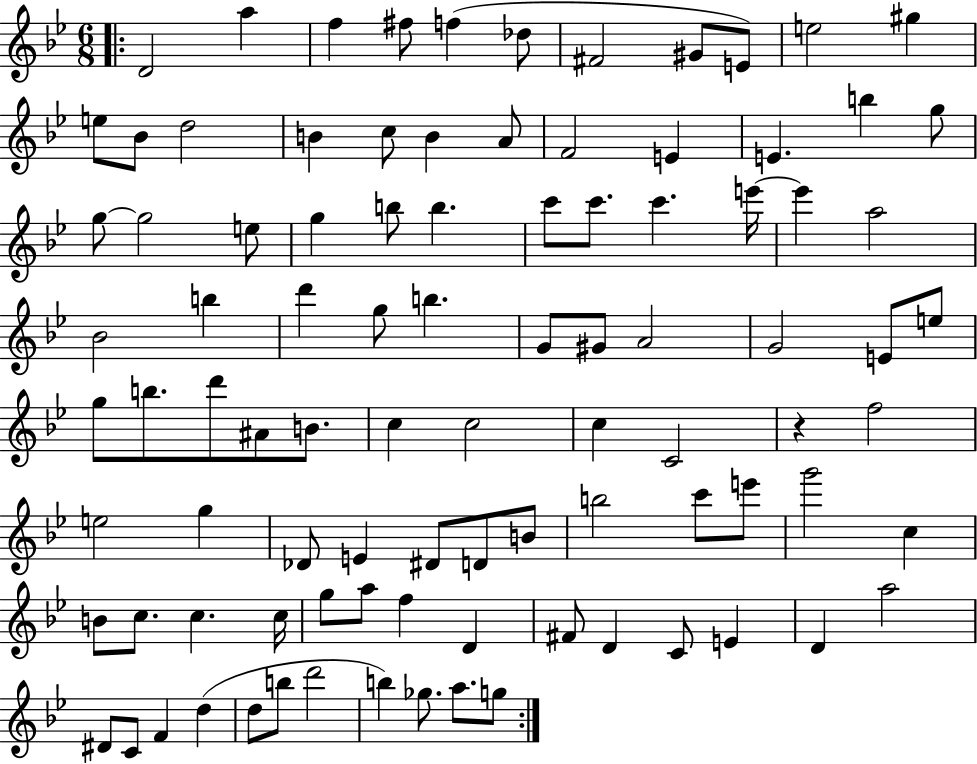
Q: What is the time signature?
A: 6/8